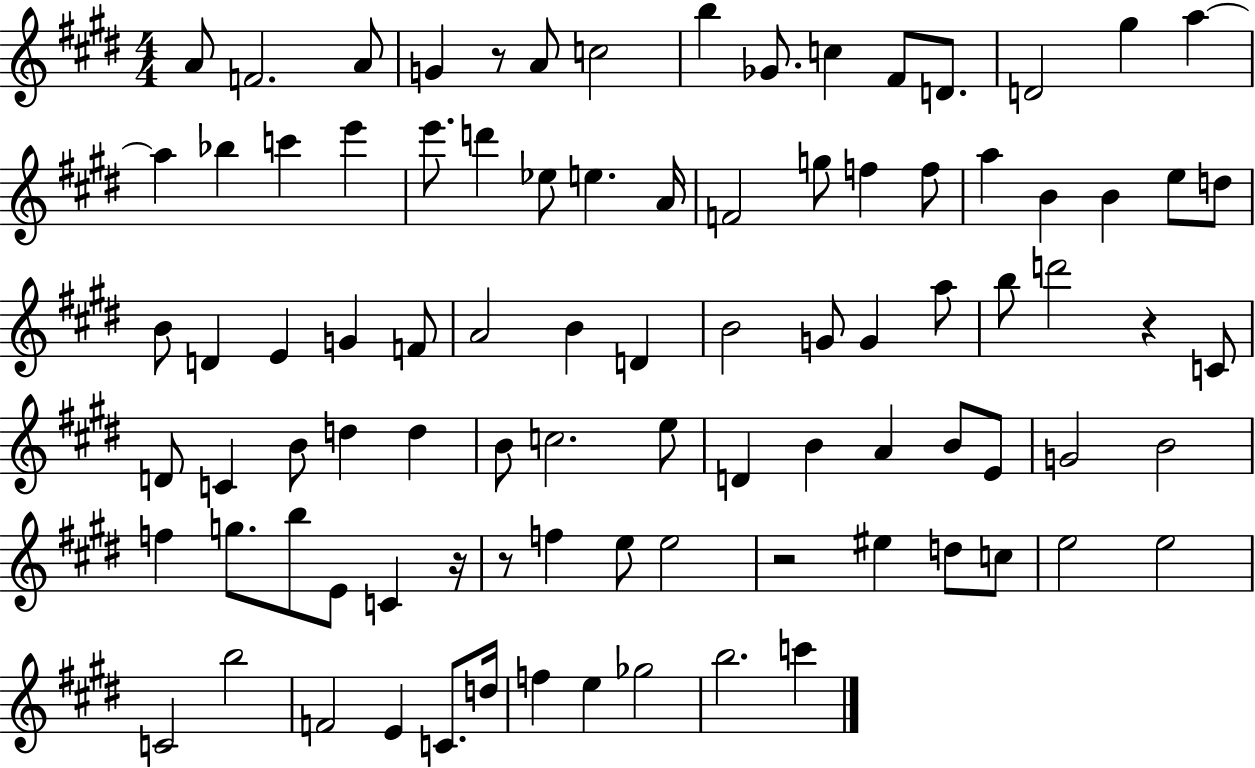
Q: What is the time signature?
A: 4/4